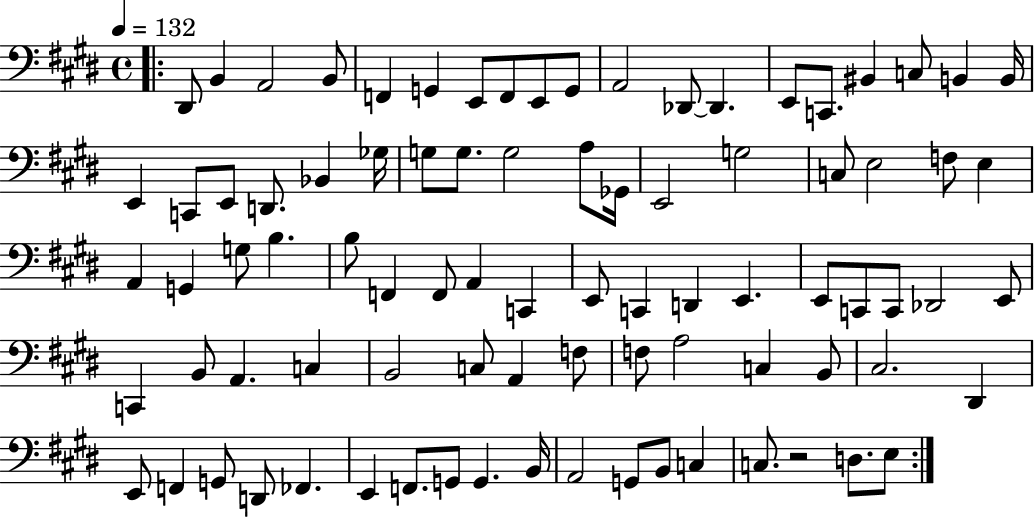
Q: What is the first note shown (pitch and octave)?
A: D#2